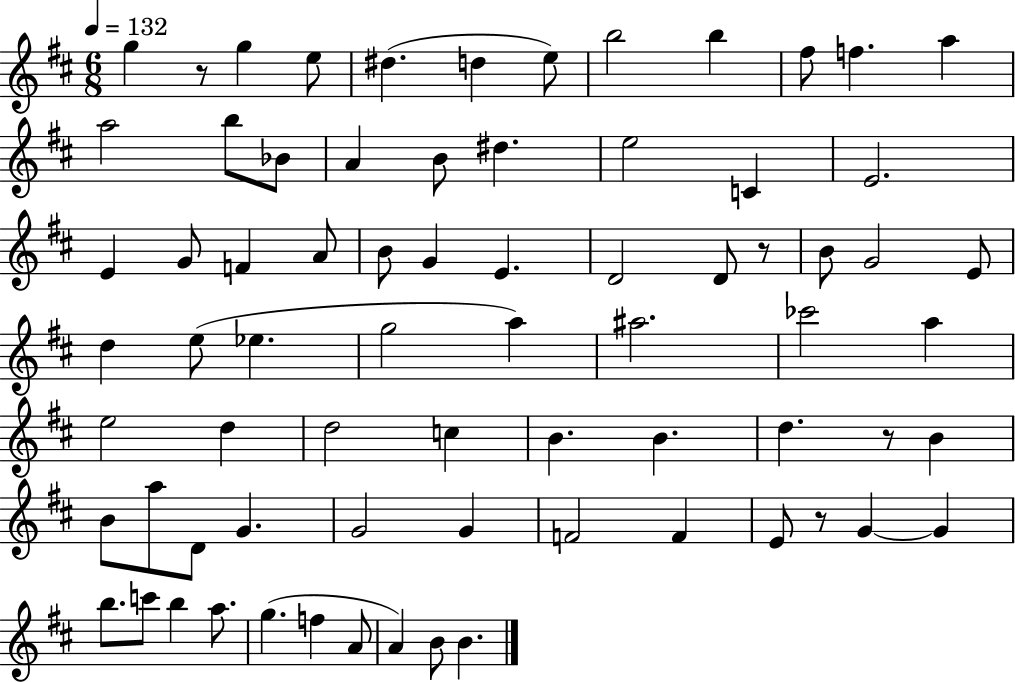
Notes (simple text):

G5/q R/e G5/q E5/e D#5/q. D5/q E5/e B5/h B5/q F#5/e F5/q. A5/q A5/h B5/e Bb4/e A4/q B4/e D#5/q. E5/h C4/q E4/h. E4/q G4/e F4/q A4/e B4/e G4/q E4/q. D4/h D4/e R/e B4/e G4/h E4/e D5/q E5/e Eb5/q. G5/h A5/q A#5/h. Cb6/h A5/q E5/h D5/q D5/h C5/q B4/q. B4/q. D5/q. R/e B4/q B4/e A5/e D4/e G4/q. G4/h G4/q F4/h F4/q E4/e R/e G4/q G4/q B5/e. C6/e B5/q A5/e. G5/q. F5/q A4/e A4/q B4/e B4/q.